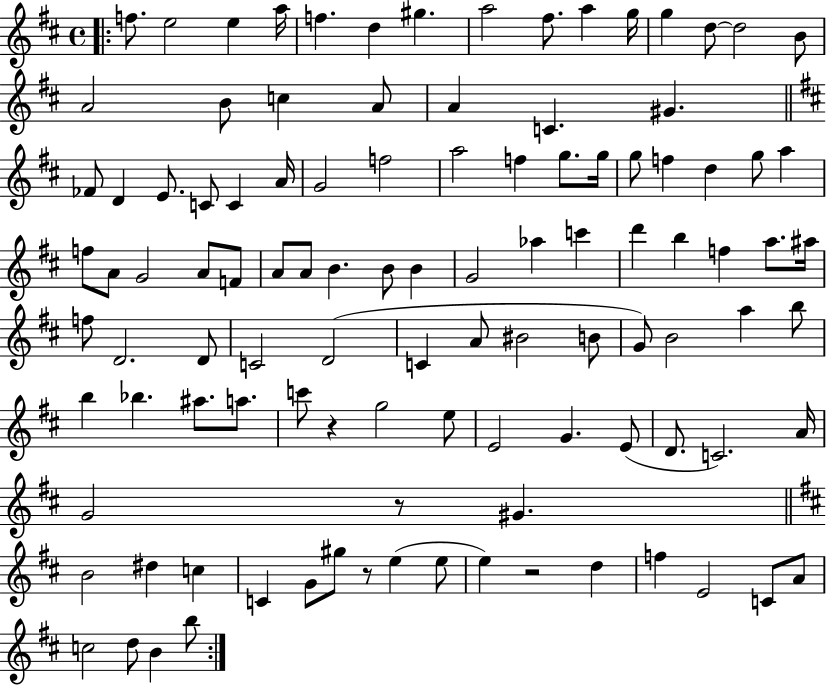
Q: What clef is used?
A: treble